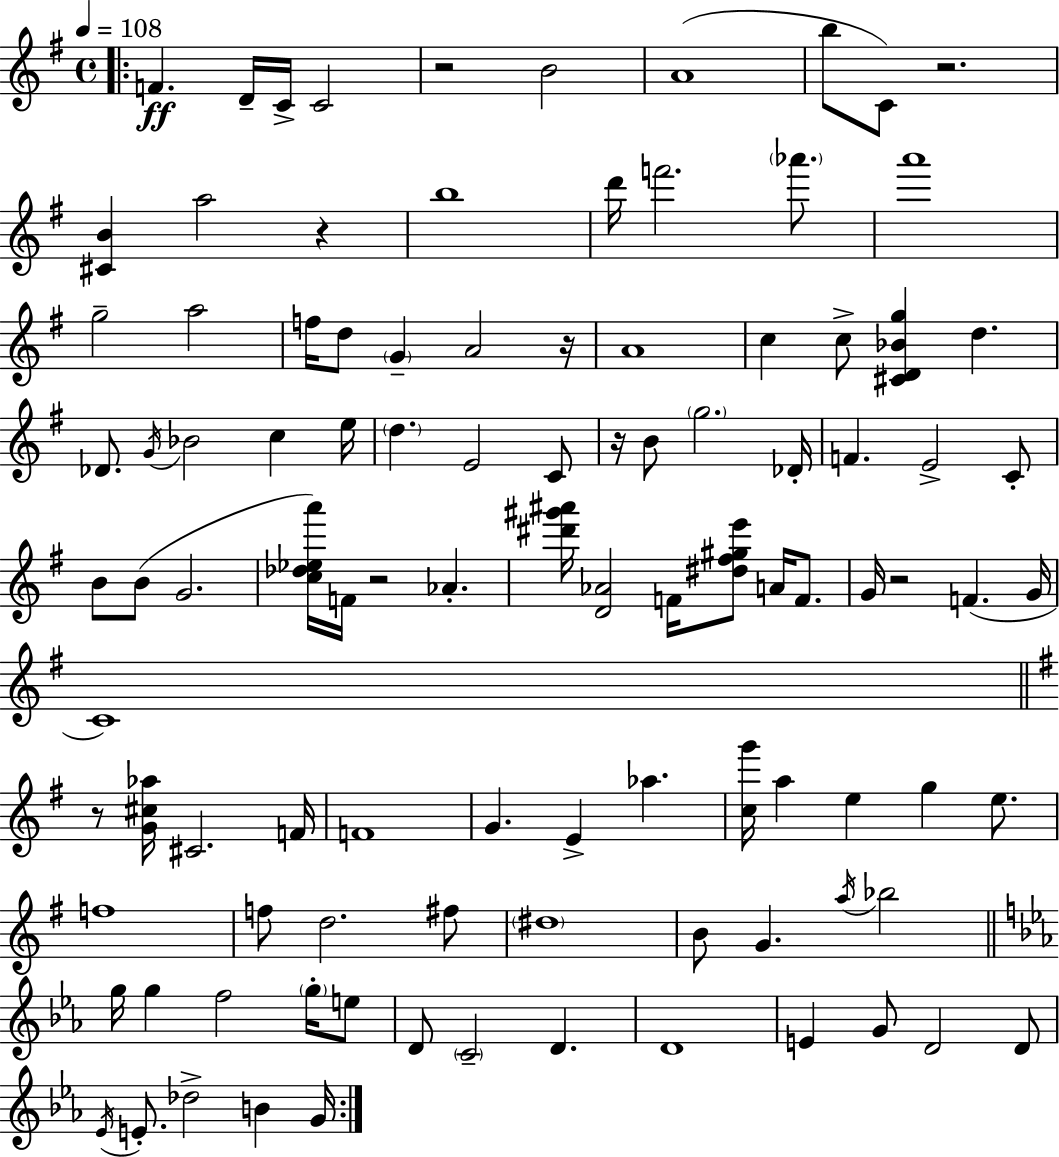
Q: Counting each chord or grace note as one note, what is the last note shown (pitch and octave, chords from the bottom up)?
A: G4